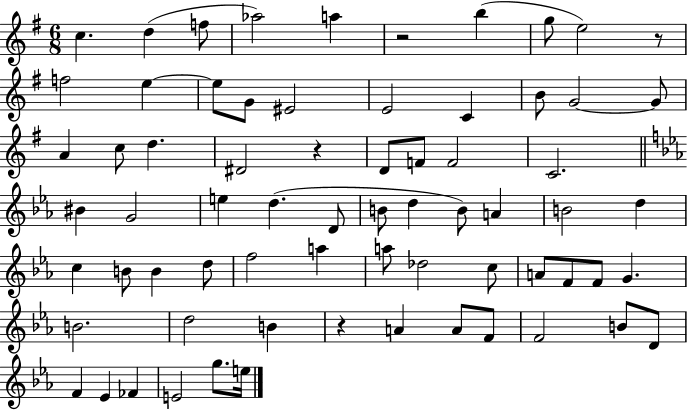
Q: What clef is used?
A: treble